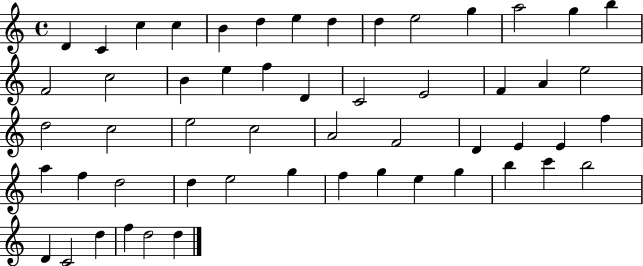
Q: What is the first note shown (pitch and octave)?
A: D4